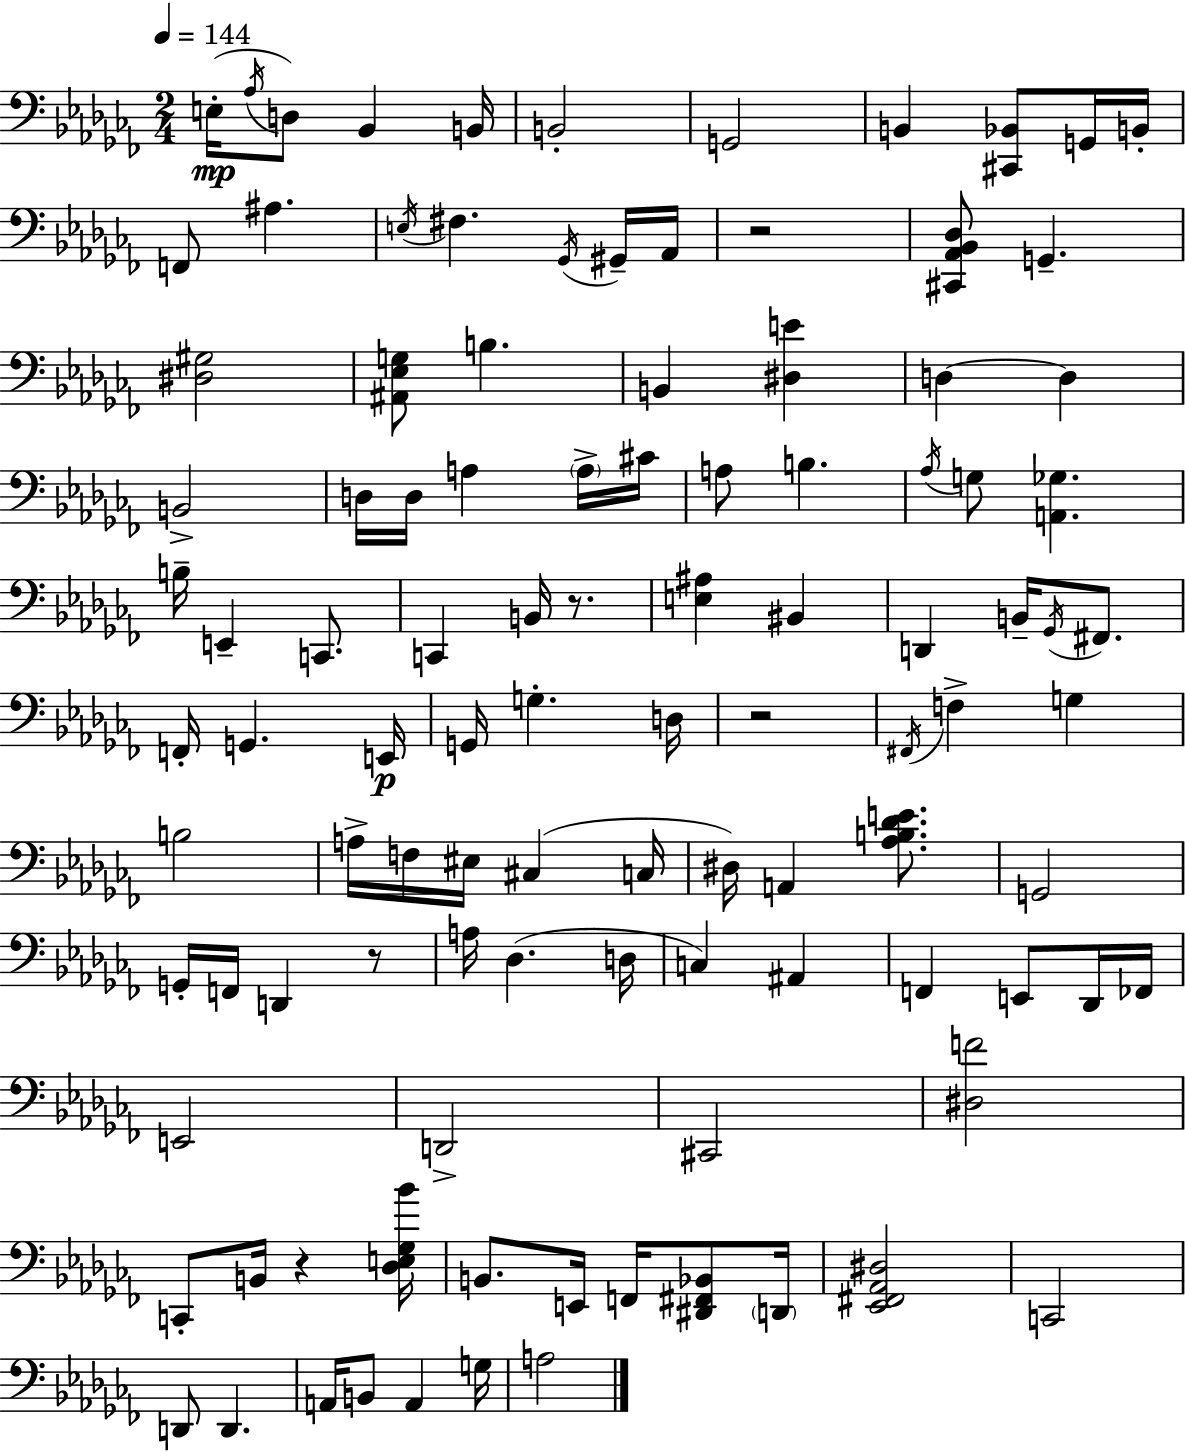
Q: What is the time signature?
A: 2/4